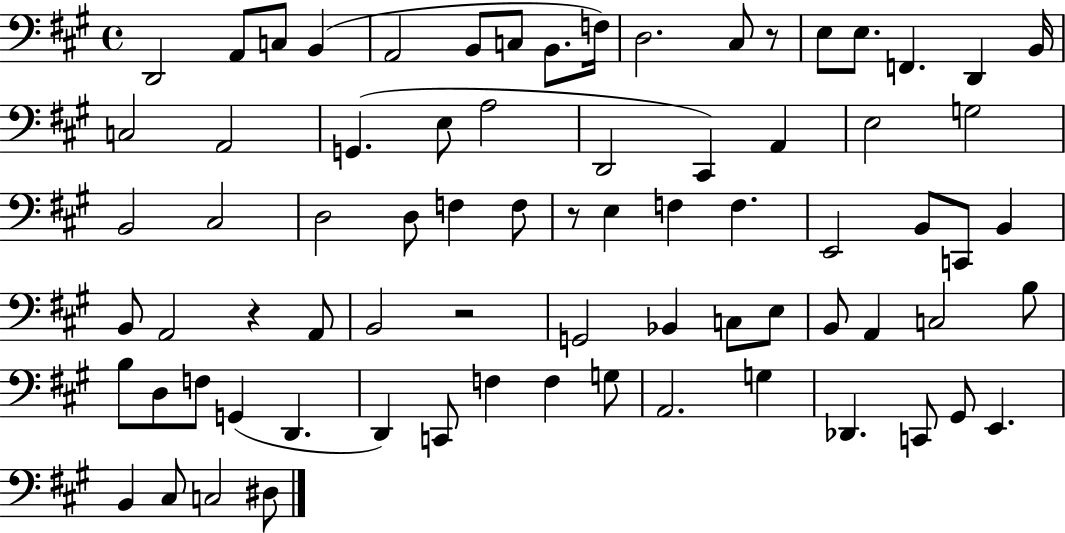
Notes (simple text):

D2/h A2/e C3/e B2/q A2/h B2/e C3/e B2/e. F3/s D3/h. C#3/e R/e E3/e E3/e. F2/q. D2/q B2/s C3/h A2/h G2/q. E3/e A3/h D2/h C#2/q A2/q E3/h G3/h B2/h C#3/h D3/h D3/e F3/q F3/e R/e E3/q F3/q F3/q. E2/h B2/e C2/e B2/q B2/e A2/h R/q A2/e B2/h R/h G2/h Bb2/q C3/e E3/e B2/e A2/q C3/h B3/e B3/e D3/e F3/e G2/q D2/q. D2/q C2/e F3/q F3/q G3/e A2/h. G3/q Db2/q. C2/e G#2/e E2/q. B2/q C#3/e C3/h D#3/e